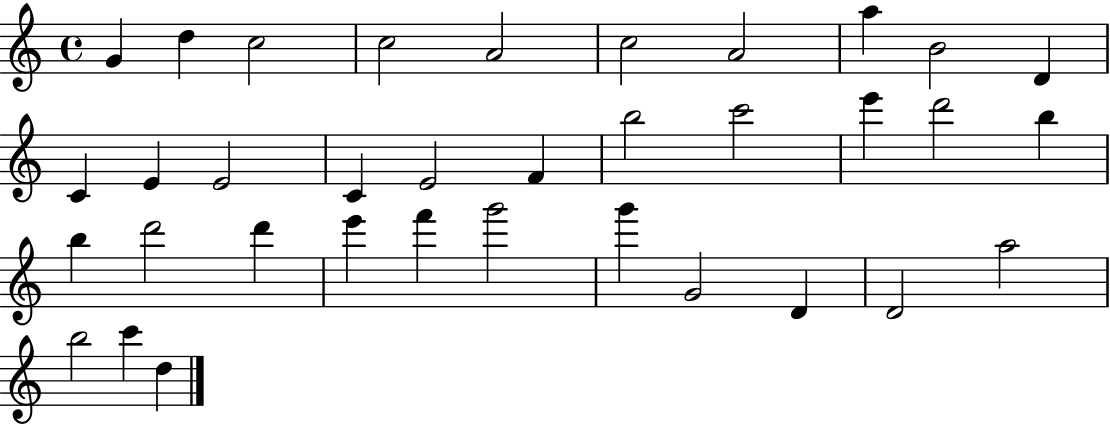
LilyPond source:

{
  \clef treble
  \time 4/4
  \defaultTimeSignature
  \key c \major
  g'4 d''4 c''2 | c''2 a'2 | c''2 a'2 | a''4 b'2 d'4 | \break c'4 e'4 e'2 | c'4 e'2 f'4 | b''2 c'''2 | e'''4 d'''2 b''4 | \break b''4 d'''2 d'''4 | e'''4 f'''4 g'''2 | g'''4 g'2 d'4 | d'2 a''2 | \break b''2 c'''4 d''4 | \bar "|."
}